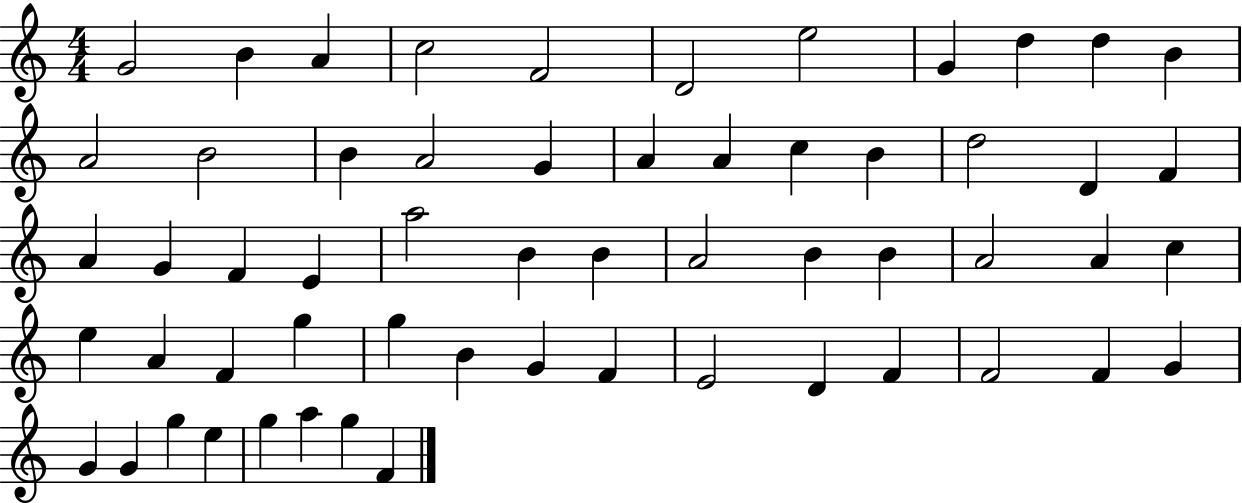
{
  \clef treble
  \numericTimeSignature
  \time 4/4
  \key c \major
  g'2 b'4 a'4 | c''2 f'2 | d'2 e''2 | g'4 d''4 d''4 b'4 | \break a'2 b'2 | b'4 a'2 g'4 | a'4 a'4 c''4 b'4 | d''2 d'4 f'4 | \break a'4 g'4 f'4 e'4 | a''2 b'4 b'4 | a'2 b'4 b'4 | a'2 a'4 c''4 | \break e''4 a'4 f'4 g''4 | g''4 b'4 g'4 f'4 | e'2 d'4 f'4 | f'2 f'4 g'4 | \break g'4 g'4 g''4 e''4 | g''4 a''4 g''4 f'4 | \bar "|."
}